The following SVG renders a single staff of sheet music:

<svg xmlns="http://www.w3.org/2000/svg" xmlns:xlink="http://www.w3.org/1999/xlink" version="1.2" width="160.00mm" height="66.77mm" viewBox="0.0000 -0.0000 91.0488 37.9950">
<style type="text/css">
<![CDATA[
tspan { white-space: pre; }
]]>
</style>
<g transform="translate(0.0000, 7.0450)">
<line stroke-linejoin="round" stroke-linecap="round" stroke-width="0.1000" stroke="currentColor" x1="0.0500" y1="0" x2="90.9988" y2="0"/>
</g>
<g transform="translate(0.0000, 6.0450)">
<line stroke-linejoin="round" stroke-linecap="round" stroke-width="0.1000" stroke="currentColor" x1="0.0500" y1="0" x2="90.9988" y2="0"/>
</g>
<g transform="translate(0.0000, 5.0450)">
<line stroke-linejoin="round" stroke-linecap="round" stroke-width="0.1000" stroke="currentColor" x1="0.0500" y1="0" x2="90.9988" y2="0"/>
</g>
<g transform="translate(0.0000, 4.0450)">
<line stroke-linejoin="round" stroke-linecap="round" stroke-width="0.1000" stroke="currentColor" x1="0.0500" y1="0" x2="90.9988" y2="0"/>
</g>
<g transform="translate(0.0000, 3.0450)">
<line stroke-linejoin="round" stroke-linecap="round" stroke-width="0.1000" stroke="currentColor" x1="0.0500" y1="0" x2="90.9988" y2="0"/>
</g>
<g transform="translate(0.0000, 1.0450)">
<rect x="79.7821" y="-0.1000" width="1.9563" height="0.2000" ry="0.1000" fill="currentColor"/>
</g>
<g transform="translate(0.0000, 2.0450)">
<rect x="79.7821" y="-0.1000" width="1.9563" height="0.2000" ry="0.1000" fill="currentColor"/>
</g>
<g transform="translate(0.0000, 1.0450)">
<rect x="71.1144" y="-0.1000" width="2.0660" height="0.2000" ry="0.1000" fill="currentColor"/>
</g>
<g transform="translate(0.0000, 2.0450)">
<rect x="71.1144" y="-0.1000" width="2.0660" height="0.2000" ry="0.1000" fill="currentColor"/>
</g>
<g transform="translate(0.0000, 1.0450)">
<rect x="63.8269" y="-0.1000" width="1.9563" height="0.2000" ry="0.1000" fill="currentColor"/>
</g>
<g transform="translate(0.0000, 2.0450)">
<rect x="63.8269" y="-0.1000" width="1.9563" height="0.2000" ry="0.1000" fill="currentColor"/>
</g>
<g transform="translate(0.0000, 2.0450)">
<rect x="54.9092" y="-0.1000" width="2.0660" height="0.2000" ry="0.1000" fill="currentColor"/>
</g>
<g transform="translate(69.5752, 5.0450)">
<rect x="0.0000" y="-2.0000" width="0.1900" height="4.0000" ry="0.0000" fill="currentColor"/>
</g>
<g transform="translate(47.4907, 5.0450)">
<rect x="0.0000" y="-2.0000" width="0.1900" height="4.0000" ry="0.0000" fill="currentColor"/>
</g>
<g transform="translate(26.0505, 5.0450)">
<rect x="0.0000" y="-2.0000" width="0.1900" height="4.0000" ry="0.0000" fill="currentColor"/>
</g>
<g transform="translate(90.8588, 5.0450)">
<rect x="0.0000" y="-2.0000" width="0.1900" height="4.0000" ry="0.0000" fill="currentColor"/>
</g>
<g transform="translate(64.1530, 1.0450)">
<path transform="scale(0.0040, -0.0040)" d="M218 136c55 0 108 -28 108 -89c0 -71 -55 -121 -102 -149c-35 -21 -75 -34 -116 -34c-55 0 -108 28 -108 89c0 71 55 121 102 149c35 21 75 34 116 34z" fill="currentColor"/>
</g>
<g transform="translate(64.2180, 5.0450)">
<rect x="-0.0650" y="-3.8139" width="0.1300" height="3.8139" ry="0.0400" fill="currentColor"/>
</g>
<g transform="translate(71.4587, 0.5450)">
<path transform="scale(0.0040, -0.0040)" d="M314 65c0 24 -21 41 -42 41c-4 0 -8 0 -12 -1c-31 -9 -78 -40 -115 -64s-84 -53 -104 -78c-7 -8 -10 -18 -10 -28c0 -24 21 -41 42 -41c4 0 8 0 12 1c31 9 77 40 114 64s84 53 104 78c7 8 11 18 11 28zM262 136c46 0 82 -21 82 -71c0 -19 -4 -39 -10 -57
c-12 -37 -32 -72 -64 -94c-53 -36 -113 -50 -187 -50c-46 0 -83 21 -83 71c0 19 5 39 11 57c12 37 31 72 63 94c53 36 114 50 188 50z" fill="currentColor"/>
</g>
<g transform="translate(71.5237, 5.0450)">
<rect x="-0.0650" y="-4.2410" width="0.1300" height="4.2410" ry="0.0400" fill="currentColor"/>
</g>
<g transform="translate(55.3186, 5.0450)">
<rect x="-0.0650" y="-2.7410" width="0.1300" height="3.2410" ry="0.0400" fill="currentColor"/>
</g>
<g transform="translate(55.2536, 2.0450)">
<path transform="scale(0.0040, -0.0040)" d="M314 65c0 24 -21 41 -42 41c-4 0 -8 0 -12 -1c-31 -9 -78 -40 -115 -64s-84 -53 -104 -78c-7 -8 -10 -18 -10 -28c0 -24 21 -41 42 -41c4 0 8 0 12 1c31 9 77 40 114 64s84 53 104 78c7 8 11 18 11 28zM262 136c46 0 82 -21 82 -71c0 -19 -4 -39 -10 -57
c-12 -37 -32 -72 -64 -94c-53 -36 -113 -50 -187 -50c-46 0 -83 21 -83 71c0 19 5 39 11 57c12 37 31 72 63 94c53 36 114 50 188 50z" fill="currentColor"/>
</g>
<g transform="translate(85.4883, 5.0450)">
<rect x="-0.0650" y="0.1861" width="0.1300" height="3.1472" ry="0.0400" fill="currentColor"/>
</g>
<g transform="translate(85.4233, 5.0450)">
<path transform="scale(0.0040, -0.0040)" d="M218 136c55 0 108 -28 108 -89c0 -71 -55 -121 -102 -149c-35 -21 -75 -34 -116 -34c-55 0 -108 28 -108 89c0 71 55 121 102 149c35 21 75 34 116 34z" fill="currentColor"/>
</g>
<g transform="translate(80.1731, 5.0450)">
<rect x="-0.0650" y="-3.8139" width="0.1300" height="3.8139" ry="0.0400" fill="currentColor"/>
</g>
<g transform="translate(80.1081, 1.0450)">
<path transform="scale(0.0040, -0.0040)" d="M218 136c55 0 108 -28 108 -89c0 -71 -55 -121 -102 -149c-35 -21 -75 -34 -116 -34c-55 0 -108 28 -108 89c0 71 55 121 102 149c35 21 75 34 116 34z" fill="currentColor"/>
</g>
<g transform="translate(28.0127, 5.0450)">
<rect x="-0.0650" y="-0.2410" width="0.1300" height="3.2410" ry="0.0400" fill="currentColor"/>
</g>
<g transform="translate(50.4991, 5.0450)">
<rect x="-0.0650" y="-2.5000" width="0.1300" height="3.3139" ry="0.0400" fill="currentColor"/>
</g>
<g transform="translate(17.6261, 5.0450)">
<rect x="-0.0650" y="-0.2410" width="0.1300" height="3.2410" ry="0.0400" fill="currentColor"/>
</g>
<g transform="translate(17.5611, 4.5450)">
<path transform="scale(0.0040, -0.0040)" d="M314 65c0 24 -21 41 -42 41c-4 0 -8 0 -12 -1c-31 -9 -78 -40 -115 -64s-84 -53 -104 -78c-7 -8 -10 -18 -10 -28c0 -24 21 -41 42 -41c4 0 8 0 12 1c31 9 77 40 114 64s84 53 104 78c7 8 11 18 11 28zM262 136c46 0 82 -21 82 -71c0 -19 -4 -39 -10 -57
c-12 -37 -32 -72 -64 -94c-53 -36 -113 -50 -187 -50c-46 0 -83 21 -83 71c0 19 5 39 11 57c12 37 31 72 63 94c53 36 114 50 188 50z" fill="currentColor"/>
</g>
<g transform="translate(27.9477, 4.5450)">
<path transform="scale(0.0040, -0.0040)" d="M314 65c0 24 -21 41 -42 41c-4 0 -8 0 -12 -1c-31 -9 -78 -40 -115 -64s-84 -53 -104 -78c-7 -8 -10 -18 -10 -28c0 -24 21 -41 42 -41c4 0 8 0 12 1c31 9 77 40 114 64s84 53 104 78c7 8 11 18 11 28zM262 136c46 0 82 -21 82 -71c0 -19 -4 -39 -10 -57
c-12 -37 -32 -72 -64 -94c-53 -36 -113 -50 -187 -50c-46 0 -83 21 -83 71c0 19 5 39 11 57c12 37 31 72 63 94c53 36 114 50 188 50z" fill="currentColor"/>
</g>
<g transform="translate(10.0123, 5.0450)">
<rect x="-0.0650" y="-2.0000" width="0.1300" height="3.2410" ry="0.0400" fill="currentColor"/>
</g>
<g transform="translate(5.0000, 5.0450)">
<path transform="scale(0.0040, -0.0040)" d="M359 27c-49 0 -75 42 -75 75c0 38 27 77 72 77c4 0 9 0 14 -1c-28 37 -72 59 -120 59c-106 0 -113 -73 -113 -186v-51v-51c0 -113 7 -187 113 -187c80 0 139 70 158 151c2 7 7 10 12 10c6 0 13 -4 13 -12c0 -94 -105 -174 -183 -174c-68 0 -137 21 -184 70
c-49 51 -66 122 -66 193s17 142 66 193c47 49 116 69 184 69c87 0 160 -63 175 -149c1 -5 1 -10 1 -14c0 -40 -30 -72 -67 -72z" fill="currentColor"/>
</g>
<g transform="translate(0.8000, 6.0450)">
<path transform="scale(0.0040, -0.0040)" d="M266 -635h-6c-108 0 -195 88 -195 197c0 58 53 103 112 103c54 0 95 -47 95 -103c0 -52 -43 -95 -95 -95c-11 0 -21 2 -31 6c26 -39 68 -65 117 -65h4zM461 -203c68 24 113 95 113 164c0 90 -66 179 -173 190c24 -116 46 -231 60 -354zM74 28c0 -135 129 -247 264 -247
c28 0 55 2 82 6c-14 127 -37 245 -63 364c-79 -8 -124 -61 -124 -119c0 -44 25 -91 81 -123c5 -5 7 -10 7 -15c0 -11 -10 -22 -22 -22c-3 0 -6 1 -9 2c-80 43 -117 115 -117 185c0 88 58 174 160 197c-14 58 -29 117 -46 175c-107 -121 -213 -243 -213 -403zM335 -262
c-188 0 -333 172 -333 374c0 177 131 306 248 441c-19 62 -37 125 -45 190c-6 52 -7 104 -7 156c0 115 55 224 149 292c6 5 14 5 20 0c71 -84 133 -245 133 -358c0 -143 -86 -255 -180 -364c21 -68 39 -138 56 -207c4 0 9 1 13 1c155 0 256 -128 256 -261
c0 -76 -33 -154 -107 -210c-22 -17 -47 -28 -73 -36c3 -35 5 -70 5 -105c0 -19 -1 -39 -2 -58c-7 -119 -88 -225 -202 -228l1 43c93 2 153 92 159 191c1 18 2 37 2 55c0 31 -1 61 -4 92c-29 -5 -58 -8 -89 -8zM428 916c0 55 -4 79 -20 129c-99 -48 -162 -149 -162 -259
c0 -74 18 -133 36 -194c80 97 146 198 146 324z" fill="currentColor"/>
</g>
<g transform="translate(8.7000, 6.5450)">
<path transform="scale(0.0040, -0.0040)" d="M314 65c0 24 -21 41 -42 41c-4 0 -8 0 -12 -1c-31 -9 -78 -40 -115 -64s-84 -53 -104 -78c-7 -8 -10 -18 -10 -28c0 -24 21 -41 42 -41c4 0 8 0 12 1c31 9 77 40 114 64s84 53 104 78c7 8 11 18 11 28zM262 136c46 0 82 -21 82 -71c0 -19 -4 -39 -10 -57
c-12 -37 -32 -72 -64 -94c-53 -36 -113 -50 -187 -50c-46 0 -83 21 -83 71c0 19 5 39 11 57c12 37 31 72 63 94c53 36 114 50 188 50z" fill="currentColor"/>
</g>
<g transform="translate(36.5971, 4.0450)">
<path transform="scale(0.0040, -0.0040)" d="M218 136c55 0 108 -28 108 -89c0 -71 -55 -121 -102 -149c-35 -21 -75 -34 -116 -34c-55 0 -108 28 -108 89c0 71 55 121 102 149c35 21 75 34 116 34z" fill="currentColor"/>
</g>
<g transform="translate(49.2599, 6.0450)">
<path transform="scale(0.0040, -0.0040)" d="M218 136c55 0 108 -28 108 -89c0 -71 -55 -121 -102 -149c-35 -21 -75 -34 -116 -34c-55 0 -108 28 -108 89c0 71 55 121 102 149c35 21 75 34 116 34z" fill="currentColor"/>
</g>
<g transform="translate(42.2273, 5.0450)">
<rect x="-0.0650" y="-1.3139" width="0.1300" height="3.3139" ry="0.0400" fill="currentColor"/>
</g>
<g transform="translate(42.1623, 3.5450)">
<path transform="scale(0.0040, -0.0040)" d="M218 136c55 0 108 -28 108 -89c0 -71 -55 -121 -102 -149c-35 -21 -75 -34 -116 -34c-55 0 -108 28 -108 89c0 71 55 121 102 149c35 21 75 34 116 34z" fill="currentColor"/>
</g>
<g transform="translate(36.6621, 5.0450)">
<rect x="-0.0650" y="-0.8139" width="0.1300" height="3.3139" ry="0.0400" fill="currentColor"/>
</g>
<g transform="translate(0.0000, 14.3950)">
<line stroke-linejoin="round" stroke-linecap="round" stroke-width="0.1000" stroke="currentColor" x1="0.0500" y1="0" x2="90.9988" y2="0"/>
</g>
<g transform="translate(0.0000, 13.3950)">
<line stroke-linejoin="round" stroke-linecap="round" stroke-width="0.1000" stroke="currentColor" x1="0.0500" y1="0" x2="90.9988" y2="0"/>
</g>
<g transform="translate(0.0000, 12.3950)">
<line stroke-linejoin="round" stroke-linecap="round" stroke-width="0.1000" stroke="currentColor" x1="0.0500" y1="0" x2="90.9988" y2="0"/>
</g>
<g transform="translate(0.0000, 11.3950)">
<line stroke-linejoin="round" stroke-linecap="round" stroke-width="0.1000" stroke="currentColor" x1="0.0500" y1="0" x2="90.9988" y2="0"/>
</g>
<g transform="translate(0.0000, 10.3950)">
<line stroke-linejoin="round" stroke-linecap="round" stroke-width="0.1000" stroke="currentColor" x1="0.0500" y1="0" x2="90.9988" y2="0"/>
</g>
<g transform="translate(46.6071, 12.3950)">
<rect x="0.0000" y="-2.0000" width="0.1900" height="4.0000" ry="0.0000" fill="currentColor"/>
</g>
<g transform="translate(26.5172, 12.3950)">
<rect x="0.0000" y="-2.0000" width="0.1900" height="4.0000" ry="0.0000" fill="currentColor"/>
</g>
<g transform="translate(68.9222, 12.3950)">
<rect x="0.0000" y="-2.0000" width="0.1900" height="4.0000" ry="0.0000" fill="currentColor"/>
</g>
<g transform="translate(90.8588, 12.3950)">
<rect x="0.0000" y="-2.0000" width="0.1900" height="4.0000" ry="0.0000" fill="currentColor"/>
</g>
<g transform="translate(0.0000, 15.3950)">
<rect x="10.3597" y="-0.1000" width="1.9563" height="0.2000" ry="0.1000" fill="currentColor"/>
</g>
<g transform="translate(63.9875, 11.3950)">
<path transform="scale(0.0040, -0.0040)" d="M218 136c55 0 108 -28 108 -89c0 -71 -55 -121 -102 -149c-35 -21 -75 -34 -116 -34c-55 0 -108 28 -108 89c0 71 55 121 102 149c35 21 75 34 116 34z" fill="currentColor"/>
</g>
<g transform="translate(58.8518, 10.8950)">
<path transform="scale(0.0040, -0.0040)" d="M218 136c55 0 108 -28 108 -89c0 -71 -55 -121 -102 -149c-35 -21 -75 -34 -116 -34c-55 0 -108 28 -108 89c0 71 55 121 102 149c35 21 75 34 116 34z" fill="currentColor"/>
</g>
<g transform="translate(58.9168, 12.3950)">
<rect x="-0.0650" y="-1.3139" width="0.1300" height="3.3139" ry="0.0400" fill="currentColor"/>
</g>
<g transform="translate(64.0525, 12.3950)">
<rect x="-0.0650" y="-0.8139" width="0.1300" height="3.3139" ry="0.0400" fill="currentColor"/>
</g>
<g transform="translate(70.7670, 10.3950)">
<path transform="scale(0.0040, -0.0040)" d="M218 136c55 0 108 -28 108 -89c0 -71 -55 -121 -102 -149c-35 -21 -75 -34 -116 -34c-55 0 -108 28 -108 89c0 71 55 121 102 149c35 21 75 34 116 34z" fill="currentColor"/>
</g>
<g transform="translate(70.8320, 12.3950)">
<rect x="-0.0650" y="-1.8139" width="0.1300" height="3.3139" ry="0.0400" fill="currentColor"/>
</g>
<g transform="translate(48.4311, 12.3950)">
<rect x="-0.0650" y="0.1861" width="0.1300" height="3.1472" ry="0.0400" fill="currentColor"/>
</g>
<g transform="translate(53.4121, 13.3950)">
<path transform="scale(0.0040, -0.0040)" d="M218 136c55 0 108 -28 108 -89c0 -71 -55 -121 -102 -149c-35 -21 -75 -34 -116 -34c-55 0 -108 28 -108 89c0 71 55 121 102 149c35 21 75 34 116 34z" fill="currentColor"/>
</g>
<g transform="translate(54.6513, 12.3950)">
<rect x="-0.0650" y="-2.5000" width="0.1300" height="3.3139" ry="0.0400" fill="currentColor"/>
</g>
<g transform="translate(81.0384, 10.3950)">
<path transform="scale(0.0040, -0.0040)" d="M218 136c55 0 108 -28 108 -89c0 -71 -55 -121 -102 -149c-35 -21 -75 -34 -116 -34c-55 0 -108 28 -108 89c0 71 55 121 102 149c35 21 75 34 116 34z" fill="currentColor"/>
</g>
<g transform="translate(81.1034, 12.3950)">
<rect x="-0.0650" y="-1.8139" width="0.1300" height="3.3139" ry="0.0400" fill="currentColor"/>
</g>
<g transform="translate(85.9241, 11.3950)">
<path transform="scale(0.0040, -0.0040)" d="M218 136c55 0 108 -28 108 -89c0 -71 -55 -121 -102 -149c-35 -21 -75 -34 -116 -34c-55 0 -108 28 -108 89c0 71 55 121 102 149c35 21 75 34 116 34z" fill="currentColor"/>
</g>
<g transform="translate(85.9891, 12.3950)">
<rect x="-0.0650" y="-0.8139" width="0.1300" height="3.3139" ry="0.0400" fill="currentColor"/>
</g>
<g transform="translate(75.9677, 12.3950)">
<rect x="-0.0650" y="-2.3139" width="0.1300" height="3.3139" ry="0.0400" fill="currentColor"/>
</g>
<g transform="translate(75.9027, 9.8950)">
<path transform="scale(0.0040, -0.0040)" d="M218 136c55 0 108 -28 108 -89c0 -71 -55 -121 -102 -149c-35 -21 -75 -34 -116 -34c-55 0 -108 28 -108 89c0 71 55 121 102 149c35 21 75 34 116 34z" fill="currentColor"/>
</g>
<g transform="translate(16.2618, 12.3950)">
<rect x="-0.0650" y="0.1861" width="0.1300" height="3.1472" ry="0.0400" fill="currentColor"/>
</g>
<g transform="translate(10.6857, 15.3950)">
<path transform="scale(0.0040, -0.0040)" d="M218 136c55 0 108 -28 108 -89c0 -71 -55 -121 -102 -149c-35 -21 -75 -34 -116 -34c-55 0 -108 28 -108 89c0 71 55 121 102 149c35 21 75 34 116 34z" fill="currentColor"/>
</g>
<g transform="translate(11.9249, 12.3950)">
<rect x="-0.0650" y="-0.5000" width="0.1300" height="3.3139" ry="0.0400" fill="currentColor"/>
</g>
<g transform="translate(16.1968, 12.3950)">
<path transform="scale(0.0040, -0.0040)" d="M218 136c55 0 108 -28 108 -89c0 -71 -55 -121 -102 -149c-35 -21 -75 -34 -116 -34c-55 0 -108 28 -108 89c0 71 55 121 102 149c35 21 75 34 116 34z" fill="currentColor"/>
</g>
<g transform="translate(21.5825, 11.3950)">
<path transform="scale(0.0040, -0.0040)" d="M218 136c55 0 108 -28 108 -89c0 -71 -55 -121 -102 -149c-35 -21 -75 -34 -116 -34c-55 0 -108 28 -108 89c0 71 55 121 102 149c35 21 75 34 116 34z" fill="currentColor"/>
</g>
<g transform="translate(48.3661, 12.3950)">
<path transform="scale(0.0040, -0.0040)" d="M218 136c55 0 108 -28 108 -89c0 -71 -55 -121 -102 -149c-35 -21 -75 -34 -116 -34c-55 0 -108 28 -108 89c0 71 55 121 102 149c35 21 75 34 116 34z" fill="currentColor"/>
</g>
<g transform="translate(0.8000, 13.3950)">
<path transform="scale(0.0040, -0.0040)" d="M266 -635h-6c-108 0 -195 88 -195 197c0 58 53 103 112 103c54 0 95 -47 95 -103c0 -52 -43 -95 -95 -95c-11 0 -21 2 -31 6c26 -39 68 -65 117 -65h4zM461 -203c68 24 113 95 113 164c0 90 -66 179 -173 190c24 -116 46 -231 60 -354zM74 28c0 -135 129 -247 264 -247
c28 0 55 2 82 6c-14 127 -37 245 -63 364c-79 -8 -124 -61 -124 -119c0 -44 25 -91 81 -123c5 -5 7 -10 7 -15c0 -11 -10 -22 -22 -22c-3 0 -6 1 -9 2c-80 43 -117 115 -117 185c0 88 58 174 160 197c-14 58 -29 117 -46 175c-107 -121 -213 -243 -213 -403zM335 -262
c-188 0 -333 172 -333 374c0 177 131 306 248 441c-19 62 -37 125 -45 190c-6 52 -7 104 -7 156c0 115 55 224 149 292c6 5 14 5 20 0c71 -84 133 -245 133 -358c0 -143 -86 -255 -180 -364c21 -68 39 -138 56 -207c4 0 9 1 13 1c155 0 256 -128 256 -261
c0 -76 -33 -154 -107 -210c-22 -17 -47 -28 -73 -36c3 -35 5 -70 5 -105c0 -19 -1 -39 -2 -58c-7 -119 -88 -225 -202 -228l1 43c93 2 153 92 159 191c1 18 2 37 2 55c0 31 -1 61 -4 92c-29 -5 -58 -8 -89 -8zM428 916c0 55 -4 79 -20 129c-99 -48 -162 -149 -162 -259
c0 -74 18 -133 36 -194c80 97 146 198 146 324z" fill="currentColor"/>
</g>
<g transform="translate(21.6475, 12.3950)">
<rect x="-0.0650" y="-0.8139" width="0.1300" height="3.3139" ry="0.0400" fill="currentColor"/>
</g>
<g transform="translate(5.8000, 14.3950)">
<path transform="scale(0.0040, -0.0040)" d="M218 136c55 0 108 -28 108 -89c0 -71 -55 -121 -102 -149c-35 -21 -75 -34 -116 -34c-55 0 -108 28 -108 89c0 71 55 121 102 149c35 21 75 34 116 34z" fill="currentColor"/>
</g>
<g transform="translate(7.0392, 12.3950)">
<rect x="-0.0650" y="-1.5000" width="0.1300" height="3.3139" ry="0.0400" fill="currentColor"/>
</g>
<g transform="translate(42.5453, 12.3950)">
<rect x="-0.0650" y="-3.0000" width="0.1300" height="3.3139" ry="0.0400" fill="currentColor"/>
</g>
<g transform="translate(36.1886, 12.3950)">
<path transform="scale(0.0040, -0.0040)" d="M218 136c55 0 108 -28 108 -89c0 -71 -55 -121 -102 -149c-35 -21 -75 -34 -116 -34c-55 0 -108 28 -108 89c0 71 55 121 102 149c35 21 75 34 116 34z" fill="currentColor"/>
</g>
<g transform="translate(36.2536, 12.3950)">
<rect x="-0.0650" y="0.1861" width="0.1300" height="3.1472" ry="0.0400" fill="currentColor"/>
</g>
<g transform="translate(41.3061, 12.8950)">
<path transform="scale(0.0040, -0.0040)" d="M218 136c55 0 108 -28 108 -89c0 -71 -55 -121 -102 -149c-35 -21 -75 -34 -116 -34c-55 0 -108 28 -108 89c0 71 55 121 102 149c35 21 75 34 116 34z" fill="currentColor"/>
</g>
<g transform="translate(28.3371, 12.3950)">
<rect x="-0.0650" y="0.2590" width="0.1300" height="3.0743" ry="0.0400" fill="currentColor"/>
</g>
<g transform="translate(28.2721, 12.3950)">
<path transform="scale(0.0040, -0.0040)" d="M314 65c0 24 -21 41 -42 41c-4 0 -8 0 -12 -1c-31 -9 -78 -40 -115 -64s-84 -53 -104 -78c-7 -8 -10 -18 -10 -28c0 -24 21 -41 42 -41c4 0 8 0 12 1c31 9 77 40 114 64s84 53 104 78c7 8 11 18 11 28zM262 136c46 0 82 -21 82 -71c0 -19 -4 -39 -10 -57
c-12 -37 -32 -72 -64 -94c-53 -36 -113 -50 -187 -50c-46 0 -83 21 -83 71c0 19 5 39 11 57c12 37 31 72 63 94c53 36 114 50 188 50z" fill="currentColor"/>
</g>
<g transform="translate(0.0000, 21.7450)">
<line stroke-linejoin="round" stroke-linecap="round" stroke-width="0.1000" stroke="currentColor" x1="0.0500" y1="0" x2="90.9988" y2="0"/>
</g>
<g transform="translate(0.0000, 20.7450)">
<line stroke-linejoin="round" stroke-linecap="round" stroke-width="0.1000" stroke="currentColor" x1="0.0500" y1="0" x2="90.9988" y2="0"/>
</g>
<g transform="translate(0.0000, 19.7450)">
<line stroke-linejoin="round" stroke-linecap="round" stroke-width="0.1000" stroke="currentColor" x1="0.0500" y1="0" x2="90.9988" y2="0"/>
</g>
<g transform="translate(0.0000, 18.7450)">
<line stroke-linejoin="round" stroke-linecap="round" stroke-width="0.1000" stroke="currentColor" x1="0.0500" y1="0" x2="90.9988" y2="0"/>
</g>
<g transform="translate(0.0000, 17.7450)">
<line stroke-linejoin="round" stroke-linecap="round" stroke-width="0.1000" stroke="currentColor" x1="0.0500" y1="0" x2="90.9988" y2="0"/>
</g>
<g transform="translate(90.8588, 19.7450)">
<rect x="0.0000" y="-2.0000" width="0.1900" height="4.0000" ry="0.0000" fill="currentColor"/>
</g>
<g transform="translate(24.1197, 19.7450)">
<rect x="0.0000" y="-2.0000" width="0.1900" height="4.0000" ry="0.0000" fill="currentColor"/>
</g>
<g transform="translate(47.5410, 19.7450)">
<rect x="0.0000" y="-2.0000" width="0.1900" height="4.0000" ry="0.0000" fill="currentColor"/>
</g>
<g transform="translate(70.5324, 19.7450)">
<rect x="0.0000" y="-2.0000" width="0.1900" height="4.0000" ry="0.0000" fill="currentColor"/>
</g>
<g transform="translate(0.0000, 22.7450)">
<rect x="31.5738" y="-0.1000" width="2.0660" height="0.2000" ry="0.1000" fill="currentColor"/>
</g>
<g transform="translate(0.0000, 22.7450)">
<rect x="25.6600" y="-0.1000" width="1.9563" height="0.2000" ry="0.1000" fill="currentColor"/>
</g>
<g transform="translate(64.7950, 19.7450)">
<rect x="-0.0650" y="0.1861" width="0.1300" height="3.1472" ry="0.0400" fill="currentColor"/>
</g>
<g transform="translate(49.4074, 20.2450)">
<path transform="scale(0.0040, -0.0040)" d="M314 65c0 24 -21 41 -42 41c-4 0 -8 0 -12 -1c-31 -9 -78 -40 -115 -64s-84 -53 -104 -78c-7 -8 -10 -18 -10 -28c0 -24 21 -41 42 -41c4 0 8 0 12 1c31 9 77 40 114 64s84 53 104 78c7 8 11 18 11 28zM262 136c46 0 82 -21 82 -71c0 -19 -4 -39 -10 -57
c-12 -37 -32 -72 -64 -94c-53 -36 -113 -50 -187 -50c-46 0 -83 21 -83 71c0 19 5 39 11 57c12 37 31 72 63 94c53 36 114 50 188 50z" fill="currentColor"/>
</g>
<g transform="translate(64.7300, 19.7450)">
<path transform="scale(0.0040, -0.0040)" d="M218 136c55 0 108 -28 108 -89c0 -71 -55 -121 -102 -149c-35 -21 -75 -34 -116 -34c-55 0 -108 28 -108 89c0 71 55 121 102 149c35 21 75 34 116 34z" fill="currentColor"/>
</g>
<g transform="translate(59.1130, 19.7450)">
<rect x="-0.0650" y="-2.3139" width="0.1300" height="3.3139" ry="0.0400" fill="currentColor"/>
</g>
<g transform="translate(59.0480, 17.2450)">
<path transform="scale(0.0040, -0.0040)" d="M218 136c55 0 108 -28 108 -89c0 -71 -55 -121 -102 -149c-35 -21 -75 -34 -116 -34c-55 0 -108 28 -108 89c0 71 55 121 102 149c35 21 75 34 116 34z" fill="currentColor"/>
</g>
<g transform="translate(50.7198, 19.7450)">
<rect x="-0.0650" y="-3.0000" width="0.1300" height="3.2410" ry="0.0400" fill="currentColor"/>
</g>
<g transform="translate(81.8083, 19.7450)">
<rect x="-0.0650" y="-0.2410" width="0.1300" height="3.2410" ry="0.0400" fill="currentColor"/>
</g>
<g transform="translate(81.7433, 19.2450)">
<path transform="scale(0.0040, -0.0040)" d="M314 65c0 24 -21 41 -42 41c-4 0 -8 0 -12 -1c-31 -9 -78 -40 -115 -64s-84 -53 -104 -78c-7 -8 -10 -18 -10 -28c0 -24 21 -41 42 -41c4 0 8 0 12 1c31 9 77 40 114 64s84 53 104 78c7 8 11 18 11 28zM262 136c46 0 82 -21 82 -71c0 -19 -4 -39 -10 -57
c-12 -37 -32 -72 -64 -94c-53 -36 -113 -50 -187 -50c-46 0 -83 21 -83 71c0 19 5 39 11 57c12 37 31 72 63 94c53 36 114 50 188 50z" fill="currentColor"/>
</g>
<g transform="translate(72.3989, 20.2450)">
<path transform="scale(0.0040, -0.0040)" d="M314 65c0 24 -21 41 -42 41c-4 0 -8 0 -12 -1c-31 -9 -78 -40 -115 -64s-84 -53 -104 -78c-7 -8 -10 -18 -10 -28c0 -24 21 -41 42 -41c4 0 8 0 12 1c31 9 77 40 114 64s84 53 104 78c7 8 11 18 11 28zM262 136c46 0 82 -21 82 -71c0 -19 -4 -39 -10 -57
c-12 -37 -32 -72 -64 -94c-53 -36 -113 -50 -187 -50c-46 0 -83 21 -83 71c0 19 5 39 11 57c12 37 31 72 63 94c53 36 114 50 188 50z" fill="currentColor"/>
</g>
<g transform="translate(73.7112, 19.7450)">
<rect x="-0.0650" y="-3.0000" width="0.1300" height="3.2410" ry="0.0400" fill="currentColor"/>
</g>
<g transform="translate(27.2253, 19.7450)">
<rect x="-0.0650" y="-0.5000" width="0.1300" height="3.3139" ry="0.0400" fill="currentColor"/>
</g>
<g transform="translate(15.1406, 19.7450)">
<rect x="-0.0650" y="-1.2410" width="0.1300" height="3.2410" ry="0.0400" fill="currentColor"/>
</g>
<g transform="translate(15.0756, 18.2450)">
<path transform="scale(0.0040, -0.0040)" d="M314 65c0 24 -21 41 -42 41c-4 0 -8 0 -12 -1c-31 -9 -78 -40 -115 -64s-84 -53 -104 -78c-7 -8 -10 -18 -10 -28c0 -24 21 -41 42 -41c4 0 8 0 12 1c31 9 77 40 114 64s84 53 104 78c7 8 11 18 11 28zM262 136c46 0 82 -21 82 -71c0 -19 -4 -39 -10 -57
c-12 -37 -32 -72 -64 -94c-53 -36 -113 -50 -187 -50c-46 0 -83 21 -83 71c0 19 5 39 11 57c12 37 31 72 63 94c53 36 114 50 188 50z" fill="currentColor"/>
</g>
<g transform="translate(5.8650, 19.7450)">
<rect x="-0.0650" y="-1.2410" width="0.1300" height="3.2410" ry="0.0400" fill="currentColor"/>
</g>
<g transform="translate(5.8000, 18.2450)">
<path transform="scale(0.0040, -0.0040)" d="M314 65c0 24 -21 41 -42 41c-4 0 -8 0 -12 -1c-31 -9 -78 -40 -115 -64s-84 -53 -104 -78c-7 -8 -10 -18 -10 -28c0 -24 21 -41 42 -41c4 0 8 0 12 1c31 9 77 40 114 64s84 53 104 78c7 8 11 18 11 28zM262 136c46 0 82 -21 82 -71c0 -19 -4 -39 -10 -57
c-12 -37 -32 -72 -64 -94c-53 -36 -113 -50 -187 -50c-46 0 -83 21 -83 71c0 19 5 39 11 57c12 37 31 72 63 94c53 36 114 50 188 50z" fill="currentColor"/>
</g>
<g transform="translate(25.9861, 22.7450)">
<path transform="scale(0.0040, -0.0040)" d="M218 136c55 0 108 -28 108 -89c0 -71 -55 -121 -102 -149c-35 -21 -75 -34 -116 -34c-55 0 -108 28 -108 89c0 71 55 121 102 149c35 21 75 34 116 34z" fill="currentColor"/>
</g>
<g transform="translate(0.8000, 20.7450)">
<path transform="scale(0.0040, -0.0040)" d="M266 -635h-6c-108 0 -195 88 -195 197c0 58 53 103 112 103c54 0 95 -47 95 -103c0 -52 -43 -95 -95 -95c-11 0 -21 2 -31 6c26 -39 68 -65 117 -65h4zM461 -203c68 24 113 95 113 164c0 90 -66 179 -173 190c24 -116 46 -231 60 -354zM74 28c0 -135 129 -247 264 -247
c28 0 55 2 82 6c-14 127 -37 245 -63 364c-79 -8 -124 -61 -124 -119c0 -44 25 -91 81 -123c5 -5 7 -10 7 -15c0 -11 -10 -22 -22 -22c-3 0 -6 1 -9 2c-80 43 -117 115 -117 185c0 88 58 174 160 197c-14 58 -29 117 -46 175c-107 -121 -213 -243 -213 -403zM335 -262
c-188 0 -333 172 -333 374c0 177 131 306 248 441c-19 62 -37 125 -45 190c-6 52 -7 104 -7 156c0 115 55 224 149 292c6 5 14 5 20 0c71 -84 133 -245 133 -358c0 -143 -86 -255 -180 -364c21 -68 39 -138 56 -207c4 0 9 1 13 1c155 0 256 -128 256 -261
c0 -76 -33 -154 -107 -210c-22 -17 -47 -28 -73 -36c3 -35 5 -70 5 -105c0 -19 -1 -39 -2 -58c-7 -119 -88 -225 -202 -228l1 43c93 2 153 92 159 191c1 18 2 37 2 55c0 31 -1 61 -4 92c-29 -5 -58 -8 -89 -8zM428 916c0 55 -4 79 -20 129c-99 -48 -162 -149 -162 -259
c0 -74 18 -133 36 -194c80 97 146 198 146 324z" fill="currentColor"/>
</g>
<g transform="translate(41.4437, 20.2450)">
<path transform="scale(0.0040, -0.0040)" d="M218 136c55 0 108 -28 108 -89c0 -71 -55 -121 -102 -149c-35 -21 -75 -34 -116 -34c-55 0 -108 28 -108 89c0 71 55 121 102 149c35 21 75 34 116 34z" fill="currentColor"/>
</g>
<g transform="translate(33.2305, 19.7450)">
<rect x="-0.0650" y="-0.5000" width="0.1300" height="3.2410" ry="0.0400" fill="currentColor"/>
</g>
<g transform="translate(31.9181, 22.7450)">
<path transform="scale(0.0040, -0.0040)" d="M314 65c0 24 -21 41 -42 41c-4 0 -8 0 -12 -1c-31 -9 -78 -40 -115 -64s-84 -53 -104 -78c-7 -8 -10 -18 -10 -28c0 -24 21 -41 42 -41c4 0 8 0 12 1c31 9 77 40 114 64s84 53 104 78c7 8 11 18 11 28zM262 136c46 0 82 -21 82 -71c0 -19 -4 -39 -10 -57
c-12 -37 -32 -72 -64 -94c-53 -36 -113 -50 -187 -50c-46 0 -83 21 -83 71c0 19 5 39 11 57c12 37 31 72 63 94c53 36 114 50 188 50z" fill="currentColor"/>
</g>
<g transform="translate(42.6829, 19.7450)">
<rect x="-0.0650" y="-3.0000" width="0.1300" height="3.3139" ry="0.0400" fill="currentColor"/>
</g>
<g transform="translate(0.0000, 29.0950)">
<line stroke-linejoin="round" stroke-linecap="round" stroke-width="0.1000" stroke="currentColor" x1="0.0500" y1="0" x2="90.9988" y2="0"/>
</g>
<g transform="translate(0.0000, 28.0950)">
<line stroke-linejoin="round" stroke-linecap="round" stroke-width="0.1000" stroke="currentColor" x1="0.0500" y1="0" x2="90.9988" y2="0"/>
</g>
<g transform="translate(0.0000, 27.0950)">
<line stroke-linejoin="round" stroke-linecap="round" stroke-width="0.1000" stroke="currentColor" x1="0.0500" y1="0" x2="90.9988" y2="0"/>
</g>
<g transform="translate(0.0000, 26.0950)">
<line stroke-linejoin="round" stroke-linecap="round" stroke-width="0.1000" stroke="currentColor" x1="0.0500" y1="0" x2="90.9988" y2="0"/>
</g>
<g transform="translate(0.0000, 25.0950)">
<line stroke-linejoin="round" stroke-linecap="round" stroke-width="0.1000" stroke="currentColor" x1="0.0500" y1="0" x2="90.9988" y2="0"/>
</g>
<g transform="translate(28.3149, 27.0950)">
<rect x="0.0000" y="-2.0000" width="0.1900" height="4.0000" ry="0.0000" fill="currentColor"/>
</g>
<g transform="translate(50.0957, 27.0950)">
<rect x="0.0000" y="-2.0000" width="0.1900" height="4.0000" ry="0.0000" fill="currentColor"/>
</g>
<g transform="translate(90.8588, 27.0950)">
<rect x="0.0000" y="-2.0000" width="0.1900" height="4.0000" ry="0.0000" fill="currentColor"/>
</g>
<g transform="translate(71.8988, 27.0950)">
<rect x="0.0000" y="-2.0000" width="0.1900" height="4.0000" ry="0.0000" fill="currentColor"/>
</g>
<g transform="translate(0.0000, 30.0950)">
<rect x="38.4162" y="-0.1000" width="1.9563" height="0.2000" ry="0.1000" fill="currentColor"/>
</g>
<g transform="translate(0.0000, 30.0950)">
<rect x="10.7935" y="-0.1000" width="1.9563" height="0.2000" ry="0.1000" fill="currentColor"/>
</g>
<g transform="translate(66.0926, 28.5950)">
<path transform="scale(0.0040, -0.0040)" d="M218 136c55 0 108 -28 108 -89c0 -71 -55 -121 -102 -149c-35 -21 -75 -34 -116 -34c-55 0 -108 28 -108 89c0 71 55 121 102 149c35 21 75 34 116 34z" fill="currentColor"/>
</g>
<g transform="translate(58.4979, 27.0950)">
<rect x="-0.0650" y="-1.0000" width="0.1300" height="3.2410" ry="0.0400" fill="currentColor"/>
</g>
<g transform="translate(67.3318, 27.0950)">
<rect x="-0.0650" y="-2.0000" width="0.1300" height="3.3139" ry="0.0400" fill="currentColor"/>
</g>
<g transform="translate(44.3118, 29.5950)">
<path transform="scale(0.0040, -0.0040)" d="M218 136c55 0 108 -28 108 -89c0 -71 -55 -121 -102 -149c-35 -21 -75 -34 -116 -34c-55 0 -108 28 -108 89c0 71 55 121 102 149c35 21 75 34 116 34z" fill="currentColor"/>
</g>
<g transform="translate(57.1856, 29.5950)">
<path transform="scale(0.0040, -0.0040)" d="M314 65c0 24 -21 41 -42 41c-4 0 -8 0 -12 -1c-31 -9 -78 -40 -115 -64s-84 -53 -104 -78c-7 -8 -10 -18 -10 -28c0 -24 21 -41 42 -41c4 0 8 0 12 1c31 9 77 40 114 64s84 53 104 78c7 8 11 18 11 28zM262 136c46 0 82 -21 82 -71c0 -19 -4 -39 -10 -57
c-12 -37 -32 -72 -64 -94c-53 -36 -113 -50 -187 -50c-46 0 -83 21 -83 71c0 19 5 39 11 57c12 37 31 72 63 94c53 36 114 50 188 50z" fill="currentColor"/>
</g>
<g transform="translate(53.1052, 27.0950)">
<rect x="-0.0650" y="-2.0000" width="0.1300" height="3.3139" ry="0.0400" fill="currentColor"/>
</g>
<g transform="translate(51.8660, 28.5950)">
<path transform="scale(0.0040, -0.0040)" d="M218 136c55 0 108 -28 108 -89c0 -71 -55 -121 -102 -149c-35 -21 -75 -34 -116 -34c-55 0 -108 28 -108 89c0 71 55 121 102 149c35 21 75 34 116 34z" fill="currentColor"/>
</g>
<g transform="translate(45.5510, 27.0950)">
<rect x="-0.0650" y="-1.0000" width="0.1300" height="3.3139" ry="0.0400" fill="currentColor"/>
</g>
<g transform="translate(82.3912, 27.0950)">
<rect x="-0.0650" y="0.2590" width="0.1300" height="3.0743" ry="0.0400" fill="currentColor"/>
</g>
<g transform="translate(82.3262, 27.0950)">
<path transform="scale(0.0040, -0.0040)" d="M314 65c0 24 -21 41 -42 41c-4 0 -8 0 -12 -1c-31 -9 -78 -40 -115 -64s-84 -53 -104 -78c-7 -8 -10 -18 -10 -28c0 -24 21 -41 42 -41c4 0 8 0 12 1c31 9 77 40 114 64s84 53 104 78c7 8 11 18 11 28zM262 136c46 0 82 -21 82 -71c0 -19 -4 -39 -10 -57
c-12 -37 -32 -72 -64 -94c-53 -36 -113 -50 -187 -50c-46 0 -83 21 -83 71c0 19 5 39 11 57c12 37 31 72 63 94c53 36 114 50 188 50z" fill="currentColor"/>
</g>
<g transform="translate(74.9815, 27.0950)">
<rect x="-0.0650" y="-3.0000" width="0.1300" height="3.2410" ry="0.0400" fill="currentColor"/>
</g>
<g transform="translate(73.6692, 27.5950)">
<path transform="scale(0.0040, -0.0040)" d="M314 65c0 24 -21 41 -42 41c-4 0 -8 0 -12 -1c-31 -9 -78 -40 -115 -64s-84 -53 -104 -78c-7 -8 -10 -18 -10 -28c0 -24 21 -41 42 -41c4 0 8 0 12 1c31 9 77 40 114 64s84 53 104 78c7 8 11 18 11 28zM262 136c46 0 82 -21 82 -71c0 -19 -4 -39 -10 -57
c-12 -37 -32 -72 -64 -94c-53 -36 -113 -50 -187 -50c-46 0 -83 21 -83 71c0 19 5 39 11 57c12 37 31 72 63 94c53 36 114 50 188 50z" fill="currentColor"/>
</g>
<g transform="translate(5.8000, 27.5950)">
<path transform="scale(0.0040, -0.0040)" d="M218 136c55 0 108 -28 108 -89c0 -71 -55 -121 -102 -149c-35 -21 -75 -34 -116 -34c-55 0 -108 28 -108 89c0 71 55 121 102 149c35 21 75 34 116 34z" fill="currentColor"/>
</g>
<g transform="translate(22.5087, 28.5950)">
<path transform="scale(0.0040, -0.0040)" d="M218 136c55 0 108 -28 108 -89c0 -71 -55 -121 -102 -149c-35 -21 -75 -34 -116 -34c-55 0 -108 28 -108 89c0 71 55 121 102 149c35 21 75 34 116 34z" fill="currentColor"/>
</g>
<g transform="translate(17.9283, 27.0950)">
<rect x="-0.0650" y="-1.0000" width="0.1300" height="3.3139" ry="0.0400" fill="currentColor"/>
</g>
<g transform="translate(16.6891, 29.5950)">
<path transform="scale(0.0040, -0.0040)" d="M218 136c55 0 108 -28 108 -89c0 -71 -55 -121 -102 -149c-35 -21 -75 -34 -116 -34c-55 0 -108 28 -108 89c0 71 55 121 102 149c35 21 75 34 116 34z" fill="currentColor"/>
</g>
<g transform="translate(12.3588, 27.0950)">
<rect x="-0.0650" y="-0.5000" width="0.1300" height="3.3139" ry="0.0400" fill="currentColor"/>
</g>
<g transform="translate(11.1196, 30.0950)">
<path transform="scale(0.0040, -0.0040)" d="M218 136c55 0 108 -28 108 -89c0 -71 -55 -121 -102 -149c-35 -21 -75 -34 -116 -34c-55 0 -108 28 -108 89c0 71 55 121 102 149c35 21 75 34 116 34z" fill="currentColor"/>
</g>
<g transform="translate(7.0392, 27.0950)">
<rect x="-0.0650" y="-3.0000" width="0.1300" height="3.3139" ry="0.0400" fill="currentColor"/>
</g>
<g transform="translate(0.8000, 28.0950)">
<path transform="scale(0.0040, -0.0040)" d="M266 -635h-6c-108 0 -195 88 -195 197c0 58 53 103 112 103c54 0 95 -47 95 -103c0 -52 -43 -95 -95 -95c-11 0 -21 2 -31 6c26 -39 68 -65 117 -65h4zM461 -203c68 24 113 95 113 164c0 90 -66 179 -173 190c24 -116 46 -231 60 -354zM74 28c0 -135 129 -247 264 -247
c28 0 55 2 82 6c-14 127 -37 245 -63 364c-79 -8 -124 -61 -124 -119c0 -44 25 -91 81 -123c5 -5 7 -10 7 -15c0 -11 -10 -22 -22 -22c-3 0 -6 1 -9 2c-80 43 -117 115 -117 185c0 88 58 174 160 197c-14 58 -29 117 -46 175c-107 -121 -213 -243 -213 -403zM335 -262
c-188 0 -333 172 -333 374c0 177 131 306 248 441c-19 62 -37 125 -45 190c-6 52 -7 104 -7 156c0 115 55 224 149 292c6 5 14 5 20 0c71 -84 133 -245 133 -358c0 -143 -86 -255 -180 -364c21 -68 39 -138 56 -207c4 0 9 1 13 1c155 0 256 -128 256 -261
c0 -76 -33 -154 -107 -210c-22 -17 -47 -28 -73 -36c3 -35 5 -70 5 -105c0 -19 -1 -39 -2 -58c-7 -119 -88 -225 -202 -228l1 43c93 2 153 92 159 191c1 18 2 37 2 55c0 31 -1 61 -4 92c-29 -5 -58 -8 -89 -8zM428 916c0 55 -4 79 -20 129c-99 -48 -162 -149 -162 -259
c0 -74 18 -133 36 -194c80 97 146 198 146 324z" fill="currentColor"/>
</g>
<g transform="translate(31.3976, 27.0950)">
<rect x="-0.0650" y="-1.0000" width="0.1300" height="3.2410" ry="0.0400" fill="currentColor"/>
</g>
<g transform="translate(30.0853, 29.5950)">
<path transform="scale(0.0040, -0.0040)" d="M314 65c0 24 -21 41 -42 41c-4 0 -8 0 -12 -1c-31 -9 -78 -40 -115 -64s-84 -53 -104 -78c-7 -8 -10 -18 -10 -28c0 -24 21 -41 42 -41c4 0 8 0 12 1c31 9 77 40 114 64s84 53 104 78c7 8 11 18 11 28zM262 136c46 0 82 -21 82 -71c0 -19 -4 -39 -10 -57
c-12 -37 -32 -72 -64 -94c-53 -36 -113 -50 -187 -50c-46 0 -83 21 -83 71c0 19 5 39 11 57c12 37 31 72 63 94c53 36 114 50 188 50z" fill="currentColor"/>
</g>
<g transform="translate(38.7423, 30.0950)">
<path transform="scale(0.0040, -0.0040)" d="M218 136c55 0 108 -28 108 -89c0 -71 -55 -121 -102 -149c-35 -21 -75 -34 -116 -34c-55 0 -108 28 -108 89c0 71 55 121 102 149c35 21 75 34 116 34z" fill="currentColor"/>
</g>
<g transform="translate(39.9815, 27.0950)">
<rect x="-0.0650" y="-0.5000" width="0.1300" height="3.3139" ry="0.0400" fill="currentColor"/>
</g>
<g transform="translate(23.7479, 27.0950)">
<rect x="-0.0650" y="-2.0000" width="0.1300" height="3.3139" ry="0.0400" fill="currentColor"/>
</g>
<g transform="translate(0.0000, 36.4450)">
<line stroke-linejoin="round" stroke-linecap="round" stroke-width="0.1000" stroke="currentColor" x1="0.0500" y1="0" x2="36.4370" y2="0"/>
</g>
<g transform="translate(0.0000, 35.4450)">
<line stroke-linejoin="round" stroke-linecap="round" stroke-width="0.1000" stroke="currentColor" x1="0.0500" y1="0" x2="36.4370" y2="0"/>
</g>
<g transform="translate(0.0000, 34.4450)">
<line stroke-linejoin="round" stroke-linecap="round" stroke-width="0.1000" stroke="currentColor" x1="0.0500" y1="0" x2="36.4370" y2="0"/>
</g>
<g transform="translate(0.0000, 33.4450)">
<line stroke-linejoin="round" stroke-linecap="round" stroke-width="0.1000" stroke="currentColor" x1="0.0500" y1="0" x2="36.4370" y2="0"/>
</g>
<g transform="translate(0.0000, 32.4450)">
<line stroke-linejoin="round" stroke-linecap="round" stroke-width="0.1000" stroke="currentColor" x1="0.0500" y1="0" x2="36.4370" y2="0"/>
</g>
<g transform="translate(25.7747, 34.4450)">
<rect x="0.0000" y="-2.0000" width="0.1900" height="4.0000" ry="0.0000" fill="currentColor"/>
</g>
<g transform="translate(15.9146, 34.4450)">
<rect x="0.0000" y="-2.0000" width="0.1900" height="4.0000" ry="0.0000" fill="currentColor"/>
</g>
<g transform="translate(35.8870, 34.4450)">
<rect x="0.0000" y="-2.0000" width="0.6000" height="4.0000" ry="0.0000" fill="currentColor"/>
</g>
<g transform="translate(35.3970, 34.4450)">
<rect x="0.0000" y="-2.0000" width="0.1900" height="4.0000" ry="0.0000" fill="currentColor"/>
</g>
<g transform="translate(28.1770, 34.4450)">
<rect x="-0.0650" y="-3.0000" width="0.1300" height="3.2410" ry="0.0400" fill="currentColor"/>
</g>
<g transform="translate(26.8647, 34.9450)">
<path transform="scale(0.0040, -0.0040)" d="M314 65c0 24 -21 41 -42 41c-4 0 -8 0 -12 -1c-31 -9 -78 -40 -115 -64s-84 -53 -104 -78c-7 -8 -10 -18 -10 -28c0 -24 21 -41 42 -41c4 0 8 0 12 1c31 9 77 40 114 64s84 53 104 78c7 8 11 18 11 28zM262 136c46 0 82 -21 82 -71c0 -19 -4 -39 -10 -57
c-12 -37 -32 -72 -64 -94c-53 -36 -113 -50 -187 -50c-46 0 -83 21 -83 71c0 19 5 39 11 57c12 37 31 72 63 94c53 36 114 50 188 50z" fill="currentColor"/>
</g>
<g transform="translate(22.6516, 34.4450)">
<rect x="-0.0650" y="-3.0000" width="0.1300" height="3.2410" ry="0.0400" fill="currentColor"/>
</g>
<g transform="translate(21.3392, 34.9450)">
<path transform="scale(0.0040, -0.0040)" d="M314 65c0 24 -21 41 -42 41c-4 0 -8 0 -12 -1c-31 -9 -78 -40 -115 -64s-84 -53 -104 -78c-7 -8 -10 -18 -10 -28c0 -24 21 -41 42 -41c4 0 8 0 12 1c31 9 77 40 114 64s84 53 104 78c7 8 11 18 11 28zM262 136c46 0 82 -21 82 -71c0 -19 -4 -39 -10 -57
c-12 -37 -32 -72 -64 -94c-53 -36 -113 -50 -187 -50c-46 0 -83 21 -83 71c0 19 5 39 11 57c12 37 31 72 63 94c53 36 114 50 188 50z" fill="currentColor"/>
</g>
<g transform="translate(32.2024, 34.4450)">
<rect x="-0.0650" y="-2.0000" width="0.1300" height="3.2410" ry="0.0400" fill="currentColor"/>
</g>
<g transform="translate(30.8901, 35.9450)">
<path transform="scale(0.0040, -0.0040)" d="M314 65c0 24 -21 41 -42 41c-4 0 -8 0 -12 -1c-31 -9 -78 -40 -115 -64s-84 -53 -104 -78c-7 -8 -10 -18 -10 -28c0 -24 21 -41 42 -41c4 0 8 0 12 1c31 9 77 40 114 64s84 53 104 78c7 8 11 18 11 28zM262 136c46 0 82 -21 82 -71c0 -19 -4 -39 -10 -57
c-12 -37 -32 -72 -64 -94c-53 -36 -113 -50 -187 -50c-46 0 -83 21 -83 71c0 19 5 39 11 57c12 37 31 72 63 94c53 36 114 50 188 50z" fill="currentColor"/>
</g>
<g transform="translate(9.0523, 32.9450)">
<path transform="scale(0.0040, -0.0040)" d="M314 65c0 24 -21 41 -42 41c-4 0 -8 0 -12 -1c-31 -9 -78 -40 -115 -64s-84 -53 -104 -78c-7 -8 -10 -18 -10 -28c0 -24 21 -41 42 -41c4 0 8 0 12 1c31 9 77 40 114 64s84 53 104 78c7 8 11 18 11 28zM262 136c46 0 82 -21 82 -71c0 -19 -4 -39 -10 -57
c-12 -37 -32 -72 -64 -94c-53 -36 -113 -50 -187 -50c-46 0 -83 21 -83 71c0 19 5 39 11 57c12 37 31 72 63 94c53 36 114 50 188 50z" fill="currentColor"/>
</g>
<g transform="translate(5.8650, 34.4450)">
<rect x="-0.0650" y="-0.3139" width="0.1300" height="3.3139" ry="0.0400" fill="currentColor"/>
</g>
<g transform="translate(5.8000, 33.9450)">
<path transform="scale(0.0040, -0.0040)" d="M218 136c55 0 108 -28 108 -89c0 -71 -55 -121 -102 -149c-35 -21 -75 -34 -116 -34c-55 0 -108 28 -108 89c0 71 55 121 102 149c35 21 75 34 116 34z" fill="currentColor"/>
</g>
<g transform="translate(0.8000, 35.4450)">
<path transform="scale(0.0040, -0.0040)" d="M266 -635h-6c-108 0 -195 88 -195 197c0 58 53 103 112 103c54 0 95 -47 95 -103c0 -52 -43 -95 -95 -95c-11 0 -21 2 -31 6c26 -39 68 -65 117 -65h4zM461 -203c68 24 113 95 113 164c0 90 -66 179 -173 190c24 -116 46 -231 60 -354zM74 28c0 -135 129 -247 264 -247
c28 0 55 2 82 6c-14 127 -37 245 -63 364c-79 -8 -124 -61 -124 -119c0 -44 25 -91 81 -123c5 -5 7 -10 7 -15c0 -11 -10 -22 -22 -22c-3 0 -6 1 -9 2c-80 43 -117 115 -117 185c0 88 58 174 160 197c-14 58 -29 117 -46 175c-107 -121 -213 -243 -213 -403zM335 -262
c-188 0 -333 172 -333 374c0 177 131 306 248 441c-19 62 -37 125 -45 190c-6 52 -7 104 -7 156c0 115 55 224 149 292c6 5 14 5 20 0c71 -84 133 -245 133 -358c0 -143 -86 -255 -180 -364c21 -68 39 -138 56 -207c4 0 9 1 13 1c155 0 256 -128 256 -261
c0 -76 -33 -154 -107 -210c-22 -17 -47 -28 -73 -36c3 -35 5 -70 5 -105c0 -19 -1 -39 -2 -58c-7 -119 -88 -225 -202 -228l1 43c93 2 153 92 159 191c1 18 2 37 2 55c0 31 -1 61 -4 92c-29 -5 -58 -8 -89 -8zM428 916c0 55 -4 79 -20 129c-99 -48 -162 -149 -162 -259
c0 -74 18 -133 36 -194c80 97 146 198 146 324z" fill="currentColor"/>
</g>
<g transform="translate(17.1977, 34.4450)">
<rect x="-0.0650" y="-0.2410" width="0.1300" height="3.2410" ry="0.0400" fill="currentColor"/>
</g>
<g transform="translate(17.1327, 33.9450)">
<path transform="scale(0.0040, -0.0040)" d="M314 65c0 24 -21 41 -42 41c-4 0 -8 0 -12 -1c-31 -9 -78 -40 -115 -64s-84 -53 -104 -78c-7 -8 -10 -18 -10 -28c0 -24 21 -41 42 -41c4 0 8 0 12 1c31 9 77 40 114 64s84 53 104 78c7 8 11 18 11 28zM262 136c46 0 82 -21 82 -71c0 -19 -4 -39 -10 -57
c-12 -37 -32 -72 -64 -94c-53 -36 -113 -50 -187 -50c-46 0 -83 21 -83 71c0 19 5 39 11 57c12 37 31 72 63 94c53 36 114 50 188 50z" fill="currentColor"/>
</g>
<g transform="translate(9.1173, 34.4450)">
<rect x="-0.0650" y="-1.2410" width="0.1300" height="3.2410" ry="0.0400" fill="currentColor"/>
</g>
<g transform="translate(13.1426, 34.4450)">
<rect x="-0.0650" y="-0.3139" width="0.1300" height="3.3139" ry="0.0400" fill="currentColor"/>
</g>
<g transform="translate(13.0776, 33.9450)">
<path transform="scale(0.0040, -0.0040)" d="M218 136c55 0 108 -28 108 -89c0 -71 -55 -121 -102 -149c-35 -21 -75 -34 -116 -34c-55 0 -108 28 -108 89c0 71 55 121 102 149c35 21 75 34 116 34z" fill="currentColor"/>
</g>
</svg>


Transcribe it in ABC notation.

X:1
T:
M:C
L:1/8
K:C
F4 c4 | c4 d2 e2 | G2 a4 c'2 | d'4 c'2 B2 |
E2 C2 B2 d2 | B4 B2 A2 | B2 G2 e2 d2 | f2 g2 f2 d2 |
e4 e4 | C2 C4 A2 | A4 g2 B2 | A4 c4 |
A2 C2 D2 F2 | D4 C2 D2 | F2 D4 F2 | A4 B4 |
c2 e4 c2 | c4 A4 | A4 F4 |]